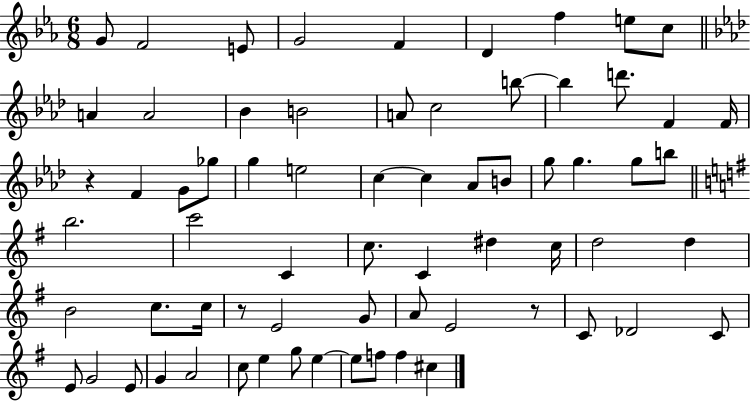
G4/e F4/h E4/e G4/h F4/q D4/q F5/q E5/e C5/e A4/q A4/h Bb4/q B4/h A4/e C5/h B5/e B5/q D6/e. F4/q F4/s R/q F4/q G4/e Gb5/e G5/q E5/h C5/q C5/q Ab4/e B4/e G5/e G5/q. G5/e B5/e B5/h. C6/h C4/q C5/e. C4/q D#5/q C5/s D5/h D5/q B4/h C5/e. C5/s R/e E4/h G4/e A4/e E4/h R/e C4/e Db4/h C4/e E4/e G4/h E4/e G4/q A4/h C5/e E5/q G5/e E5/q E5/e F5/e F5/q C#5/q